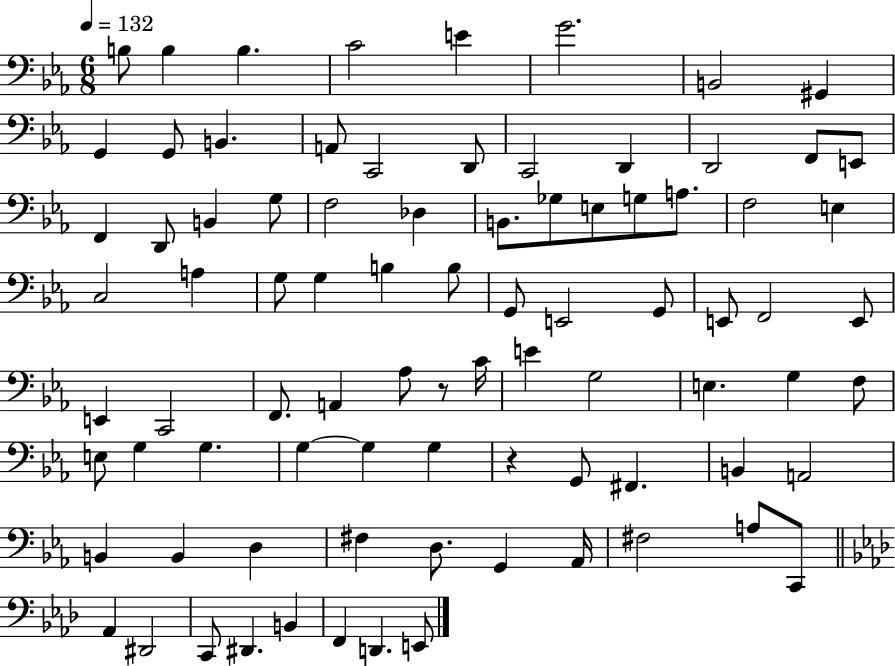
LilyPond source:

{
  \clef bass
  \numericTimeSignature
  \time 6/8
  \key ees \major
  \tempo 4 = 132
  b8 b4 b4. | c'2 e'4 | g'2. | b,2 gis,4 | \break g,4 g,8 b,4. | a,8 c,2 d,8 | c,2 d,4 | d,2 f,8 e,8 | \break f,4 d,8 b,4 g8 | f2 des4 | b,8. ges8 e8 g8 a8. | f2 e4 | \break c2 a4 | g8 g4 b4 b8 | g,8 e,2 g,8 | e,8 f,2 e,8 | \break e,4 c,2 | f,8. a,4 aes8 r8 c'16 | e'4 g2 | e4. g4 f8 | \break e8 g4 g4. | g4~ g4 g4 | r4 g,8 fis,4. | b,4 a,2 | \break b,4 b,4 d4 | fis4 d8. g,4 aes,16 | fis2 a8 c,8 | \bar "||" \break \key f \minor aes,4 dis,2 | c,8 dis,4. b,4 | f,4 d,4. e,8 | \bar "|."
}